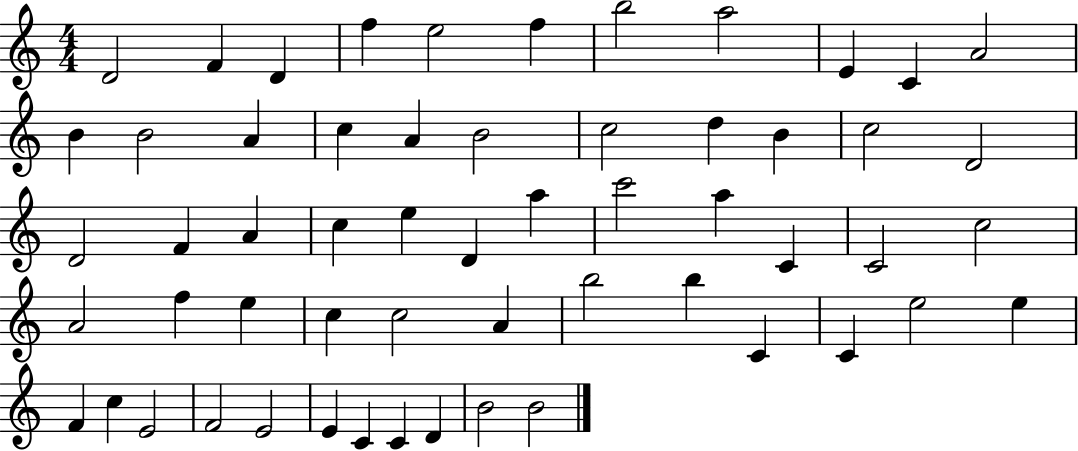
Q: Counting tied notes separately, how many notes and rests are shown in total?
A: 57